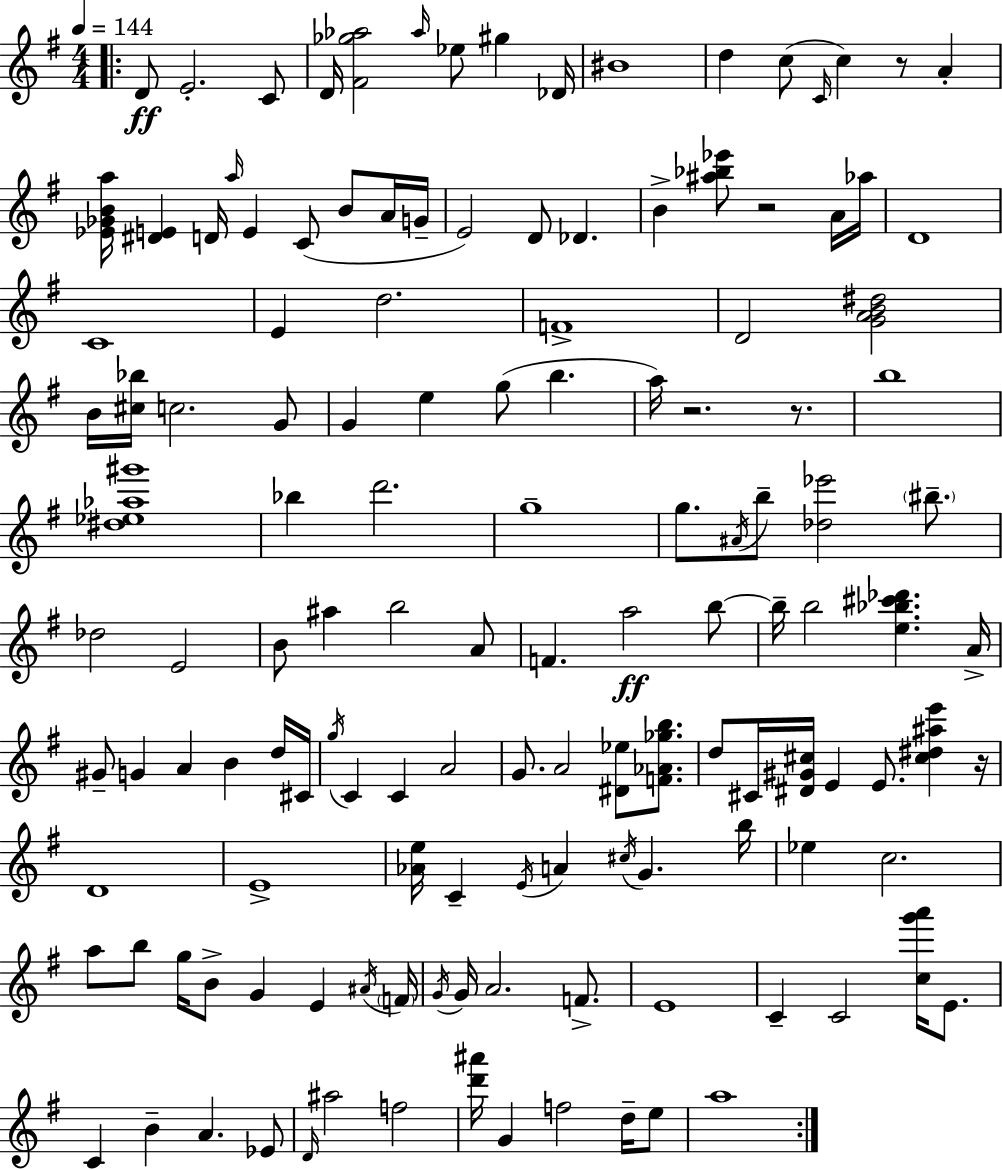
{
  \clef treble
  \numericTimeSignature
  \time 4/4
  \key g \major
  \tempo 4 = 144
  \repeat volta 2 { \bar ".|:" d'8\ff e'2.-. c'8 | d'16 <fis' ges'' aes''>2 \grace { aes''16 } ees''8 gis''4 des'16 | bis'1 | d''4 c''8( \grace { c'16 } c''4) r8 a'4-. | \break <ees' ges' b' a''>16 <dis' e'>4 d'16 \grace { a''16 } e'4 c'8( b'8 a'16 g'16-- | e'2) d'8 des'4. | b'4-> <ais'' bes'' ees'''>8 r2 a'16 aes''16 | d'1 | \break c'1 | e'4 d''2. | f'1-> | d'2 <g' a' b' dis''>2 | \break b'16 <cis'' bes''>16 c''2. g'8 | g'4 e''4 g''8( b''4. | a''16) r2. r8. | b''1 | \break <dis'' ees'' aes'' gis'''>1 | bes''4 d'''2. | g''1-- | g''8. \acciaccatura { ais'16 } b''8-- <des'' ees'''>2 \parenthesize bis''8.-- | \break des''2 e'2 | b'8 ais''4 b''2 a'8 | f'4. a''2\ff b''8~ | b''16-- b''2 <e'' bes'' cis''' des'''>4. a'16-> | \break gis'8-- g'4 a'4 b'4 d''16 cis'16 | \acciaccatura { g''16 } c'4 c'4 a'2 | g'8. a'2 <dis' ees''>8 <f' aes' ges'' b''>8. | d''8 cis'16 <dis' gis' cis''>16 e'4 e'8. <cis'' dis'' ais'' e'''>4 r16 | \break d'1 | e'1-> | <aes' e''>16 c'4-- \acciaccatura { e'16 } a'4 \acciaccatura { cis''16 } g'4. b''16 | ees''4 c''2. | \break a''8 b''8 g''16 b'8-> g'4 e'4 \acciaccatura { ais'16 } \parenthesize f'16 | \acciaccatura { g'16 } g'16 a'2. f'8.-> | e'1 | c'4-- c'2 <c'' g''' a'''>16 e'8. | \break c'4 b'4-- a'4. ees'8 | \grace { d'16 } ais''2 f''2 | <d''' ais'''>16 g'4 f''2 d''16-- e''8 | a''1 | \break }
}